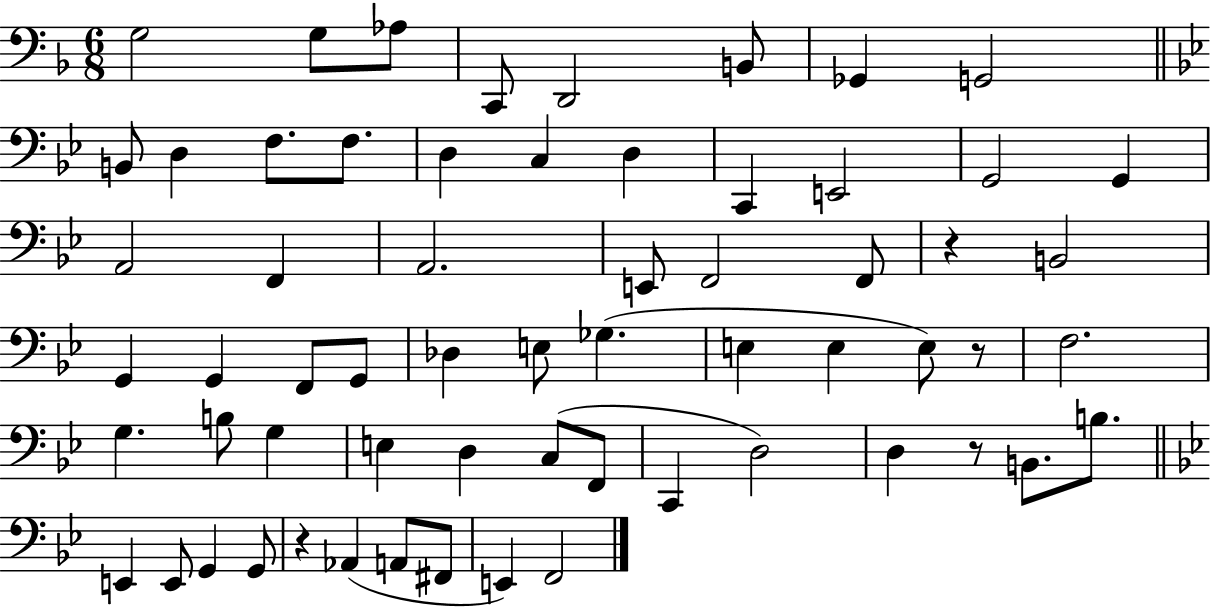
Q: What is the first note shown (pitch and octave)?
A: G3